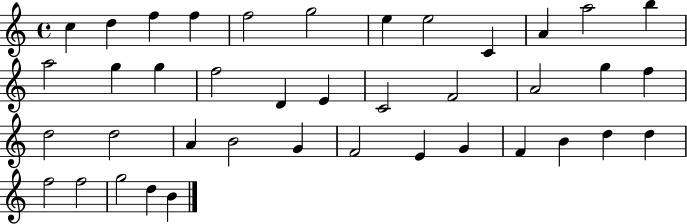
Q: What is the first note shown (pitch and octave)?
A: C5